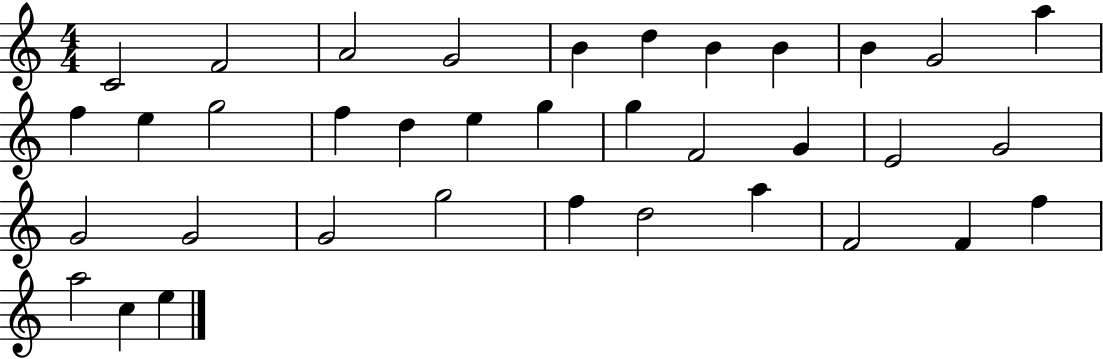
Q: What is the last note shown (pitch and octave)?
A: E5